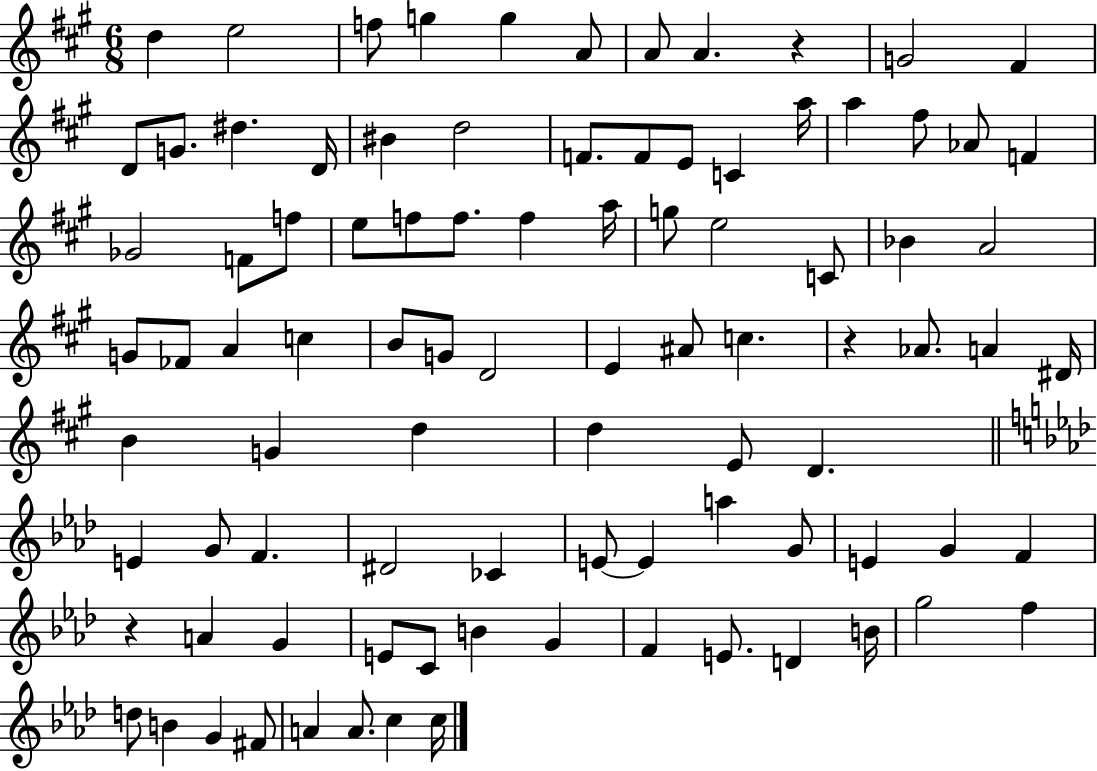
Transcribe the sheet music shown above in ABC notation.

X:1
T:
M:6/8
L:1/8
K:A
d2 e4 | =f =g2 =g2 A | A A3 z2 | =G4 F2 |
D =G3/2 ^d3 =D/2 | ^B2 d4 | =F3/2 =F E =C2 a/2 | a2 f _A =F2 |
_G4 =F =f | e =f =f3/2 =f2 a/2 | =g e4 =C | _B2 A4 |
=G _F A2 =c2 | B =G D4 | E2 ^A =c3 | z2 _A3/2 =A2 ^D/2 |
B2 =G2 d2 | d2 E D3 ||
K:Ab
=E2 G F3 | ^D4 _C2 | =E- =E2 =a2 G | =E2 G2 F2 |
z2 =A2 G2 | =E C =B2 G2 | F2 =E3/2 =D2 =B/2 | g4 f2 |
=d =B2 G2 ^F | =A2 =A3/2 c2 c/2 |]